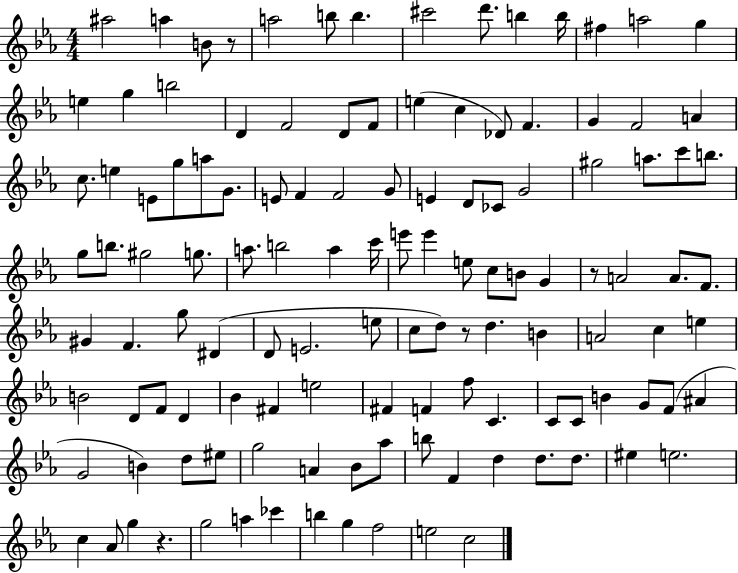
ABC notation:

X:1
T:
M:4/4
L:1/8
K:Eb
^a4 =a2 =B z | =a4 =b =b3 | ^c'4 d'3/2 =b2 =b/2 | ^f2 =a4 g2 |
=e2 g2 =b4 | D2 F4 D F | (=e2 c2 _D) F3 | G2 F4 =A2 |
c3/2 =e2 =E g =a G3/2 | =E F2 F4 G | =E2 D _C G4 | ^g4 =a3/2 c' =b3/2 |
g =b3/2 ^g4 =g3/2 | =a3/2 =b4 =a2 c'/2 | =e' =e'2 =e c =B G2 | z =A4 =A3/2 F3/2 |
^G2 F3 =g (^D2 | D =E6 =e | c d) z d3 =B2 | =A4 c2 =e2 |
=B4 D F D2 | B2 ^F2 =e4 | ^F2 =F2 =f C3 | C C =B2 G (F ^A2 |
G4 =B2) d ^e | g4 =A2 B _a | =b F2 d2 d3/2 d3/2 | ^e2 =e6 |
c2 A g2 z3 | g4 =a2 _c'2 | =b2 g2 f4 | =e4 c4 |]